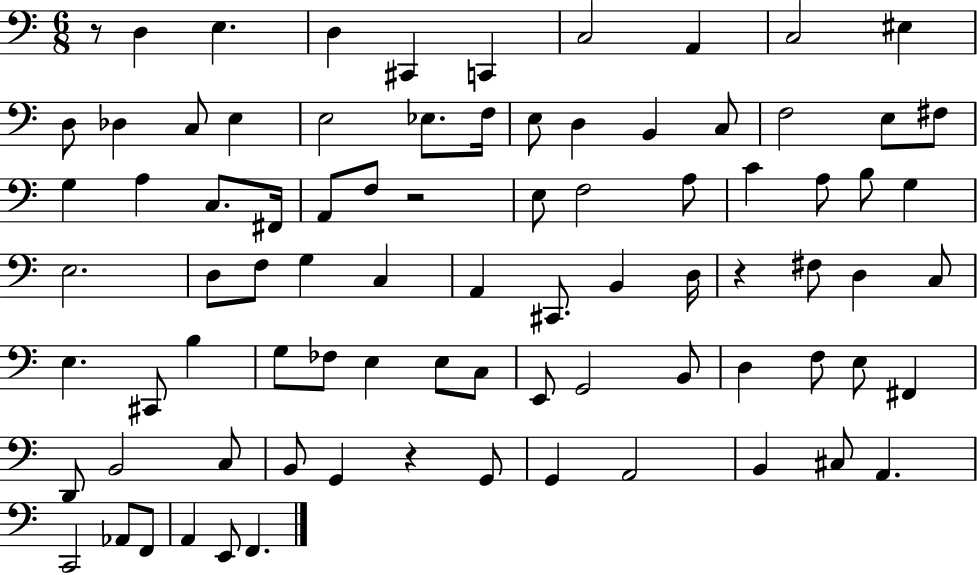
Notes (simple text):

R/e D3/q E3/q. D3/q C#2/q C2/q C3/h A2/q C3/h E#3/q D3/e Db3/q C3/e E3/q E3/h Eb3/e. F3/s E3/e D3/q B2/q C3/e F3/h E3/e F#3/e G3/q A3/q C3/e. F#2/s A2/e F3/e R/h E3/e F3/h A3/e C4/q A3/e B3/e G3/q E3/h. D3/e F3/e G3/q C3/q A2/q C#2/e. B2/q D3/s R/q F#3/e D3/q C3/e E3/q. C#2/e B3/q G3/e Fb3/e E3/q E3/e C3/e E2/e G2/h B2/e D3/q F3/e E3/e F#2/q D2/e B2/h C3/e B2/e G2/q R/q G2/e G2/q A2/h B2/q C#3/e A2/q. C2/h Ab2/e F2/e A2/q E2/e F2/q.